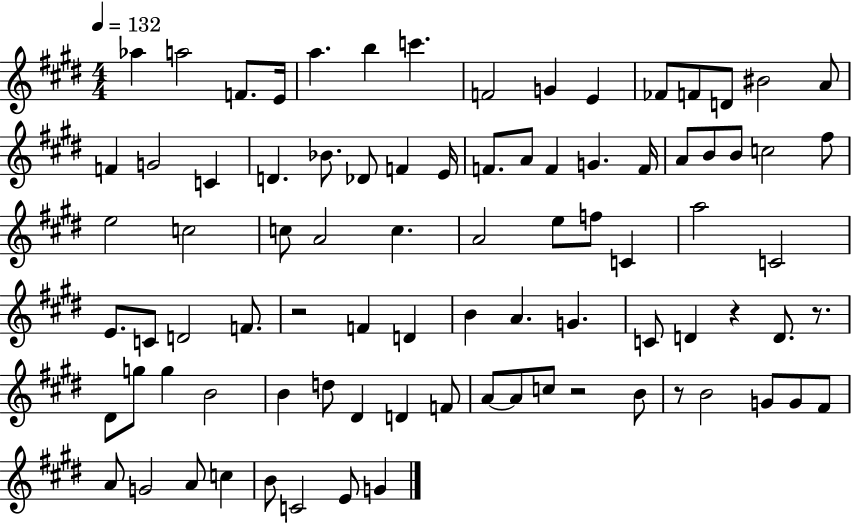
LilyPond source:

{
  \clef treble
  \numericTimeSignature
  \time 4/4
  \key e \major
  \tempo 4 = 132
  aes''4 a''2 f'8. e'16 | a''4. b''4 c'''4. | f'2 g'4 e'4 | fes'8 f'8 d'8 bis'2 a'8 | \break f'4 g'2 c'4 | d'4. bes'8. des'8 f'4 e'16 | f'8. a'8 f'4 g'4. f'16 | a'8 b'8 b'8 c''2 fis''8 | \break e''2 c''2 | c''8 a'2 c''4. | a'2 e''8 f''8 c'4 | a''2 c'2 | \break e'8. c'8 d'2 f'8. | r2 f'4 d'4 | b'4 a'4. g'4. | c'8 d'4 r4 d'8. r8. | \break dis'8 g''8 g''4 b'2 | b'4 d''8 dis'4 d'4 f'8 | a'8~ a'8 c''8 r2 b'8 | r8 b'2 g'8 g'8 fis'8 | \break a'8 g'2 a'8 c''4 | b'8 c'2 e'8 g'4 | \bar "|."
}